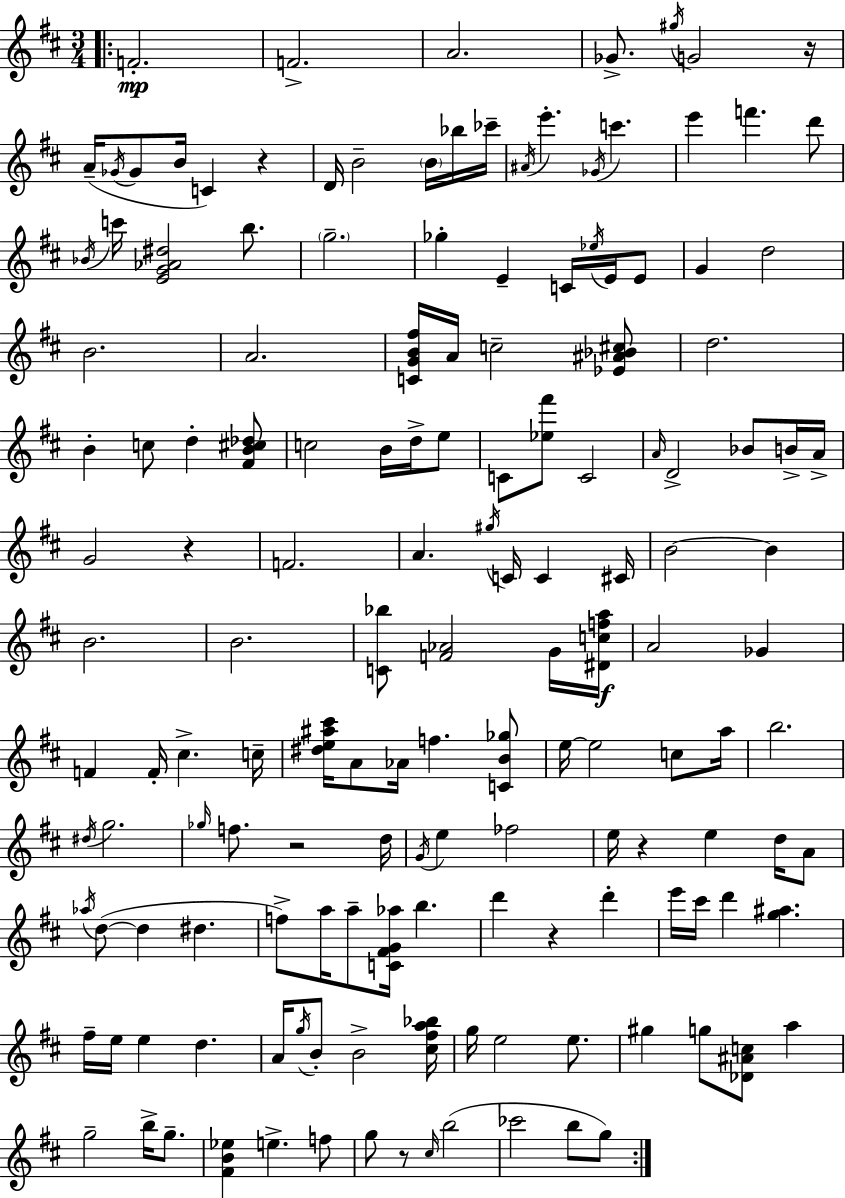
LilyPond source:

{
  \clef treble
  \numericTimeSignature
  \time 3/4
  \key d \major
  \repeat volta 2 { \bar ".|:" f'2.-.\mp | f'2.-> | a'2. | ges'8.-> \acciaccatura { gis''16 } g'2 r16 | \break a'16--( \acciaccatura { ges'16 } ges'8 b'16 c'4) r4 | d'16 b'2-- \parenthesize b'16 bes''16 ces'''16-- | \acciaccatura { ais'16 } e'''4.-. \acciaccatura { ges'16 } c'''4. | e'''4 f'''4. d'''8 | \break \acciaccatura { bes'16 } c'''16 <e' g' aes' dis''>2 b''8. | \parenthesize g''2.-- | ges''4-. e'4-- c'16 \acciaccatura { ees''16 } e'16 e'8 | g'4 d''2 | \break b'2. | a'2. | <c' g' b' fis''>16 a'16 c''2-- <ees' ais' bes' cis''>8 | d''2. | \break b'4-. c''8 d''4-. <fis' b' cis'' des''>8 | c''2 b'16 d''16-> e''8 | c'8 <ees'' fis'''>8 c'2 | \grace { a'16 } d'2-> bes'8 b'16-> a'16-> | \break g'2 r4 | f'2. | a'4. \acciaccatura { gis''16 } c'16 c'4 cis'16 | b'2~ b'4 | \break b'2. | b'2. | <c' bes''>8 <f' aes'>2 g'16 <dis' c'' f'' a''>16\f | a'2 ges'4 | \break f'4 f'16-. cis''4.-> c''16-- | <dis'' e'' ais'' cis'''>16 a'8 aes'16 f''4. <c' b' ges''>8 | e''16~ e''2 c''8 a''16 | b''2. | \break \acciaccatura { dis''16 } g''2. | \grace { ges''16 } f''8. r2 d''16 | \acciaccatura { g'16 } e''4 fes''2 | e''16 r4 e''4 d''16 a'8 | \break \acciaccatura { aes''16 } d''8~( d''4 dis''4. | f''8->) a''16 a''8-- <c' fis' g' aes''>16 b''4. | d'''4 r4 d'''4-. | e'''16 cis'''16 d'''4 <g'' ais''>4. | \break fis''16-- e''16 e''4 d''4. | a'16 \acciaccatura { g''16 } b'8-. b'2-> <cis'' fis'' a'' bes''>16 | g''16 e''2 e''8. | gis''4 g''8 <des' ais' c''>8 a''4 | \break g''2-- b''16-> g''8.-- | <fis' b' ees''>4 e''4.-> f''8 | g''8 r8 \grace { cis''16 }( b''2 | ces'''2 b''8 g''8) | \break }
}